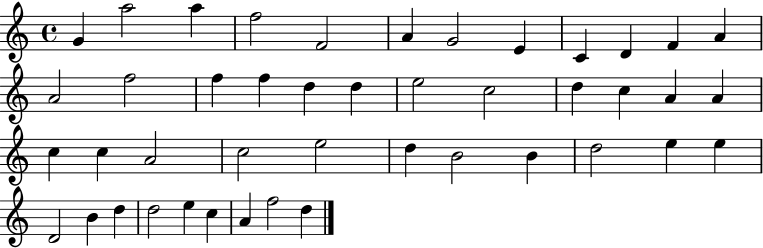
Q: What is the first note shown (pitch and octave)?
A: G4